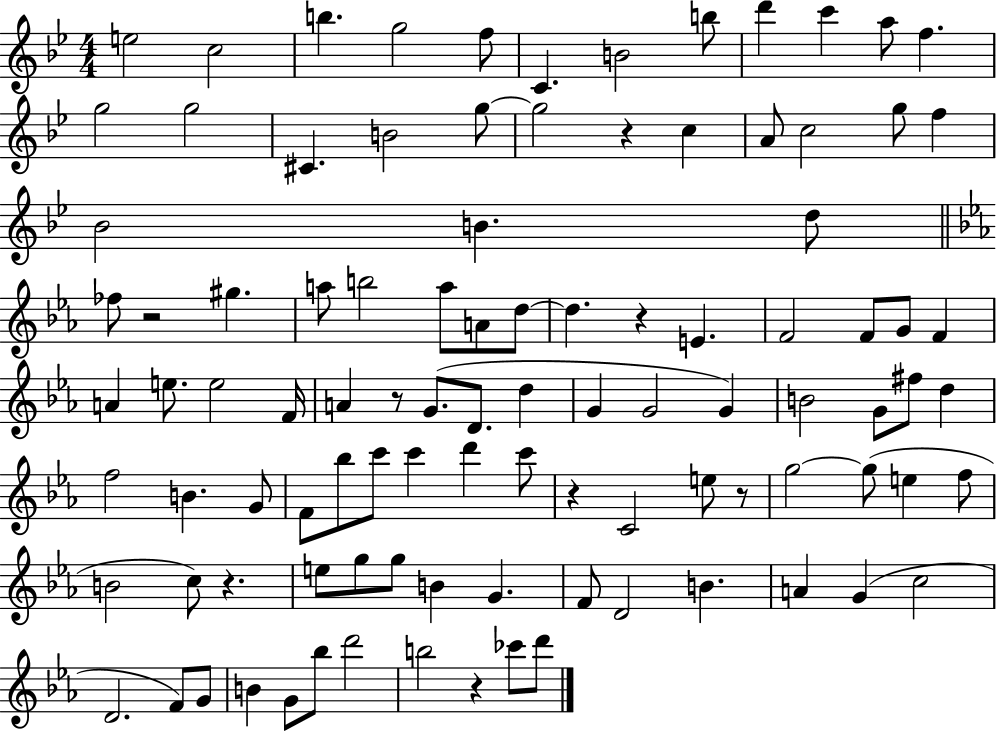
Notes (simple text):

E5/h C5/h B5/q. G5/h F5/e C4/q. B4/h B5/e D6/q C6/q A5/e F5/q. G5/h G5/h C#4/q. B4/h G5/e G5/h R/q C5/q A4/e C5/h G5/e F5/q Bb4/h B4/q. D5/e Fb5/e R/h G#5/q. A5/e B5/h A5/e A4/e D5/e D5/q. R/q E4/q. F4/h F4/e G4/e F4/q A4/q E5/e. E5/h F4/s A4/q R/e G4/e. D4/e. D5/q G4/q G4/h G4/q B4/h G4/e F#5/e D5/q F5/h B4/q. G4/e F4/e Bb5/e C6/e C6/q D6/q C6/e R/q C4/h E5/e R/e G5/h G5/e E5/q F5/e B4/h C5/e R/q. E5/e G5/e G5/e B4/q G4/q. F4/e D4/h B4/q. A4/q G4/q C5/h D4/h. F4/e G4/e B4/q G4/e Bb5/e D6/h B5/h R/q Cb6/e D6/e